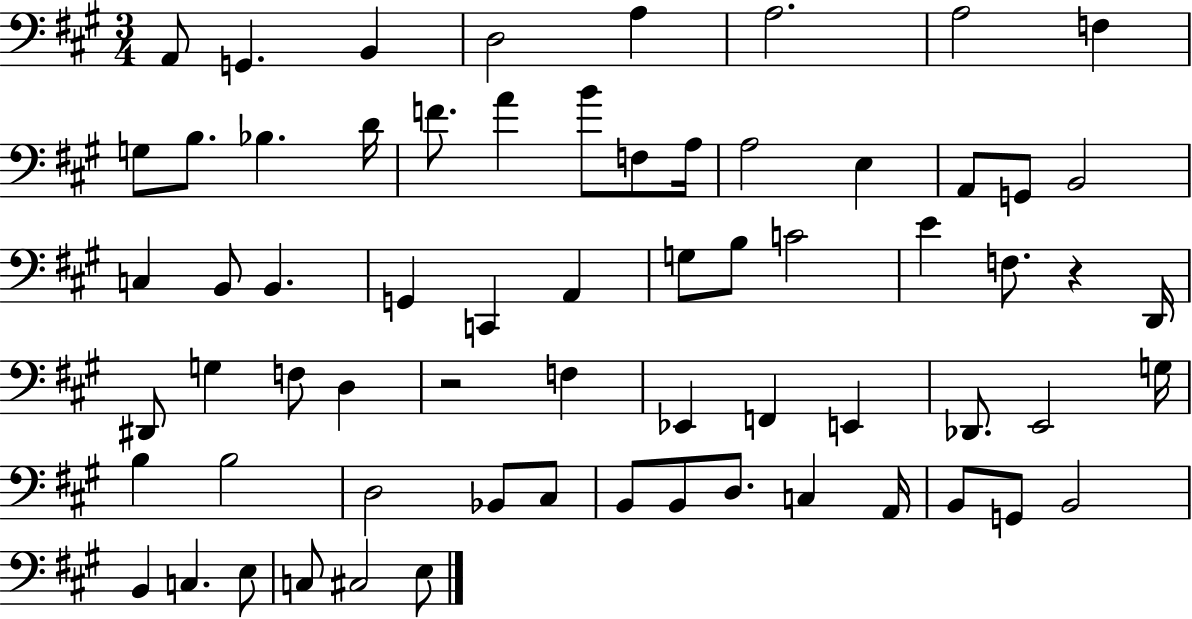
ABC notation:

X:1
T:
M:3/4
L:1/8
K:A clef=bass
A,, =G,,3 B,,2 | D,4 A,2 | A,6 | A,4 =F,2 |
=G, B,3/2 _B,3 D/2 | =F3/2 A2 B =F, A,/2 | A,4 E,2 | A,, =G,, B,,4 |
=C,2 B,, B,,3 | =G,,2 =C,,2 A,,2 | =G, B, =C4 | E2 =F,3/2 z2 D,,/2 |
^D,, =G,2 =F, =D,2 | z4 =F,2 | _E,,2 =F,,2 =E,,2 | _D,,3/2 E,,4 =G,/2 |
B,2 B,4 | D,4 _B,, C, | B,, B,, D,3/2 =C,2 A,,/2 | B,, =G,, B,,4 |
B,,2 =C,3 E, | =C, ^C,4 E, |]